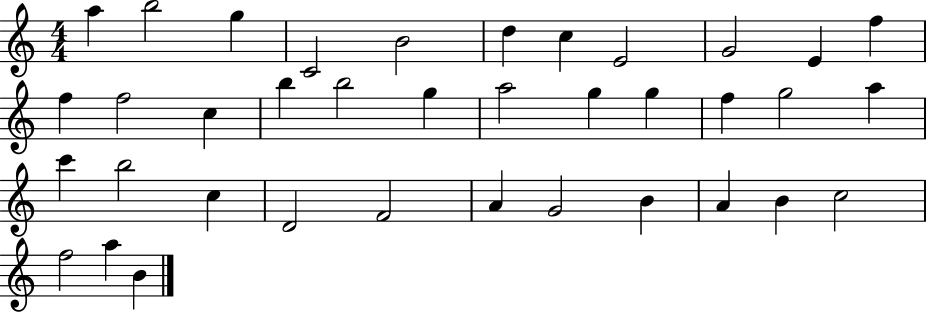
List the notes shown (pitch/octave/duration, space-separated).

A5/q B5/h G5/q C4/h B4/h D5/q C5/q E4/h G4/h E4/q F5/q F5/q F5/h C5/q B5/q B5/h G5/q A5/h G5/q G5/q F5/q G5/h A5/q C6/q B5/h C5/q D4/h F4/h A4/q G4/h B4/q A4/q B4/q C5/h F5/h A5/q B4/q